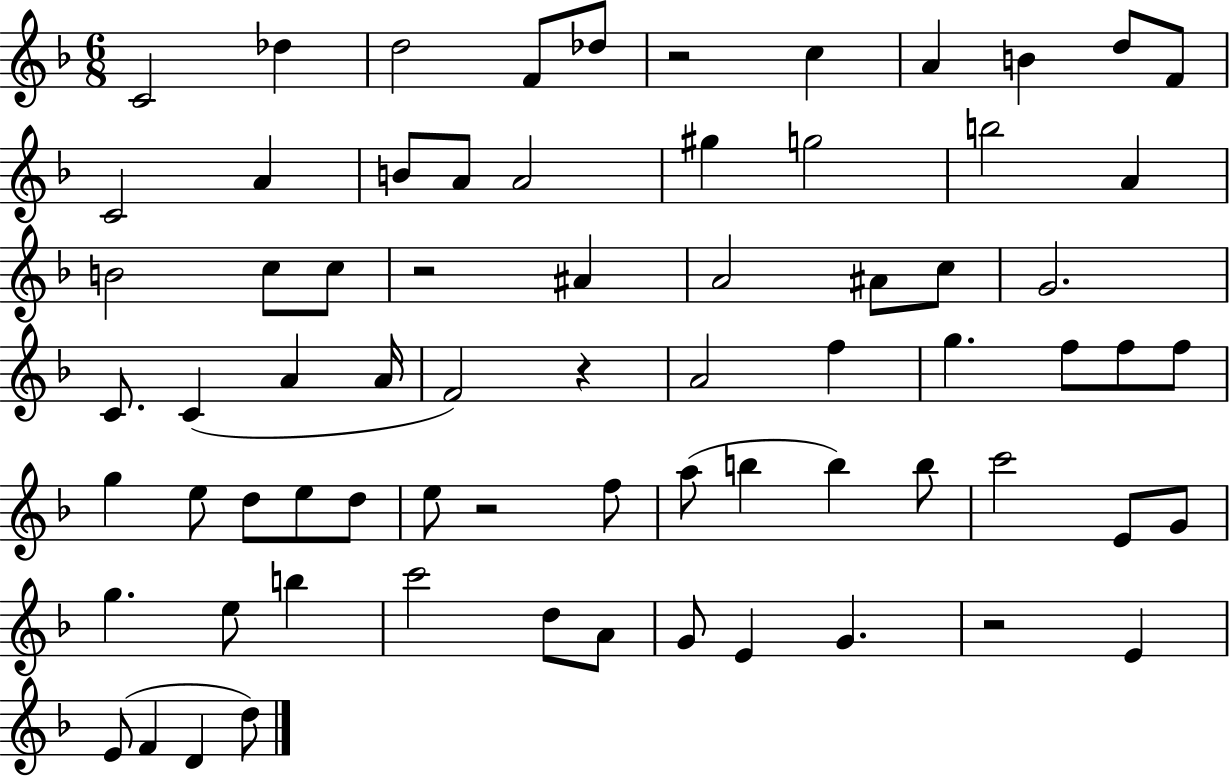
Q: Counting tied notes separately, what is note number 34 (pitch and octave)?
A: F5